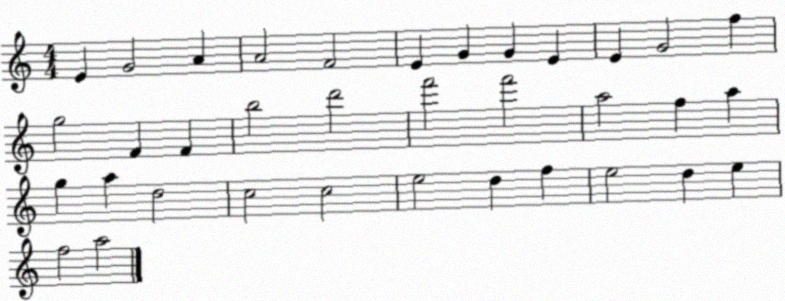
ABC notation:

X:1
T:
M:4/4
L:1/8
K:C
E2 G4 A2 | A4 F4 | E2 G2 G2 E2 | E2 G4 f2 |
g4 F2 F2 | b4 d'4 | f'4 f'4 | a4 f2 a2 |
g2 a2 d4 | c4 c4 | e4 d2 f2 | e4 d2 e2 |
f4 a4 |]